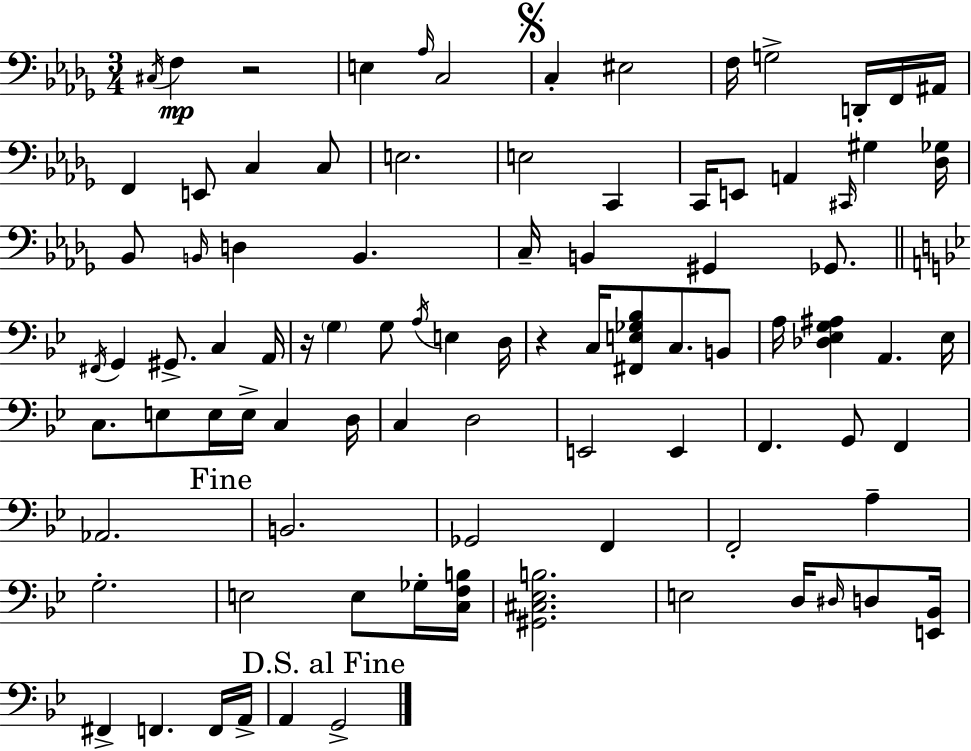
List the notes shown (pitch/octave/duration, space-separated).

{C#3/s} F3/q R/h E3/q {Ab3/s} C3/h C3/q E#3/h F3/s G3/h D2/s F2/s A#2/s F2/q E2/e C3/q C3/e E3/h. E3/h C2/q C2/s E2/e A2/q {C#2/s} G#3/q [Db3,Gb3]/s Bb2/e {B2/s} D3/q B2/q. C3/s B2/q G#2/q Gb2/e. {F#2/s} G2/q G#2/e. C3/q A2/s R/s G3/q G3/e {A3/s} E3/q D3/s R/q C3/s [F#2,E3,Gb3,Bb3]/e C3/e. B2/e A3/s [Db3,Eb3,G3,A#3]/q A2/q. Eb3/s C3/e. E3/e E3/s E3/s C3/q D3/s C3/q D3/h E2/h E2/q F2/q. G2/e F2/q Ab2/h. B2/h. Gb2/h F2/q F2/h A3/q G3/h. E3/h E3/e Gb3/s [C3,F3,B3]/s [G#2,C#3,Eb3,B3]/h. E3/h D3/s {D#3/s} D3/e [E2,Bb2]/s F#2/q F2/q. F2/s A2/s A2/q G2/h